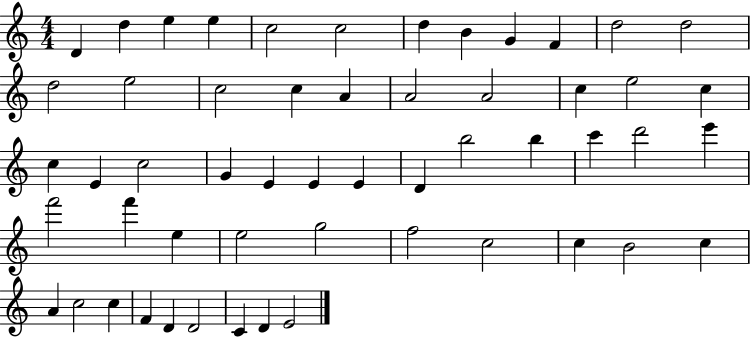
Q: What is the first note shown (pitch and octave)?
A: D4